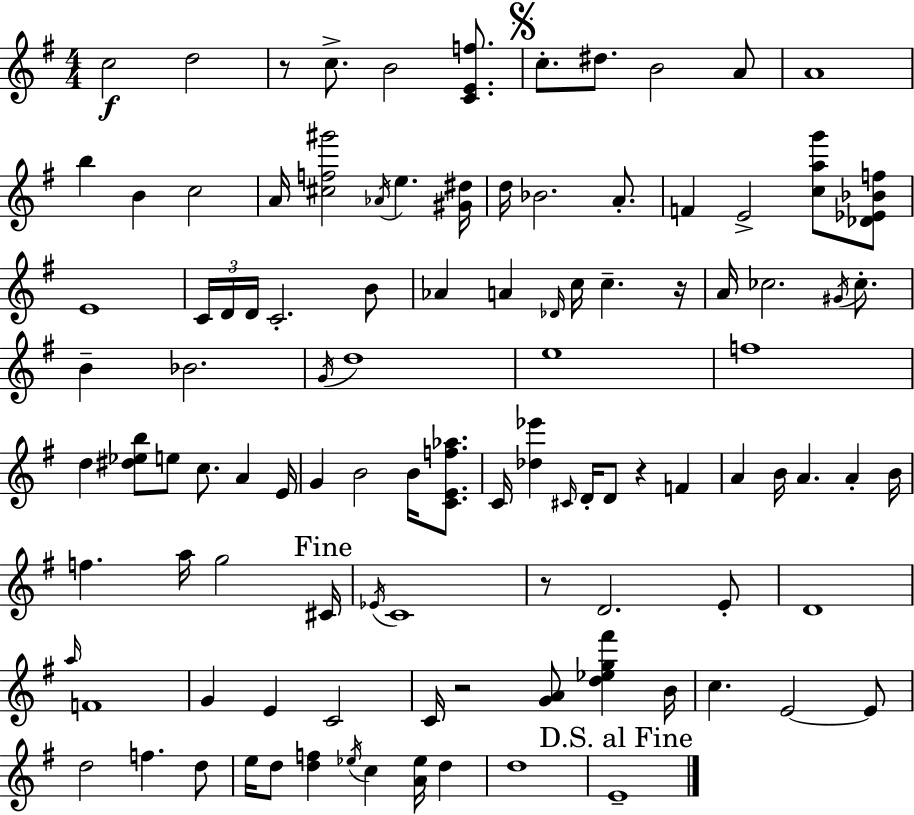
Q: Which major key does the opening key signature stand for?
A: G major